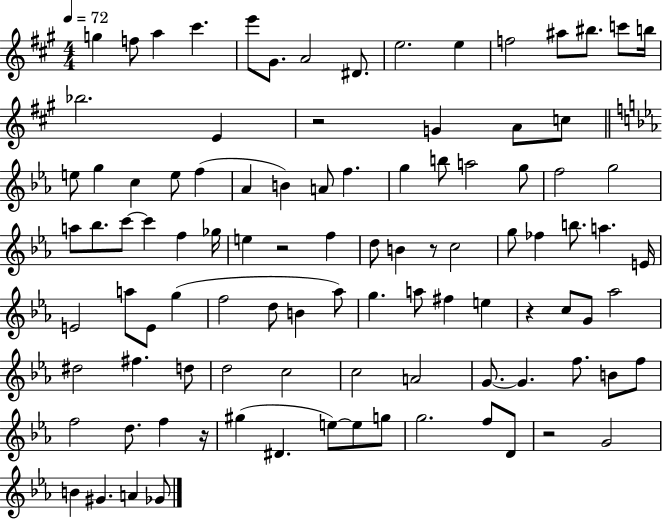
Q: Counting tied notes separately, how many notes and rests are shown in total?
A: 100